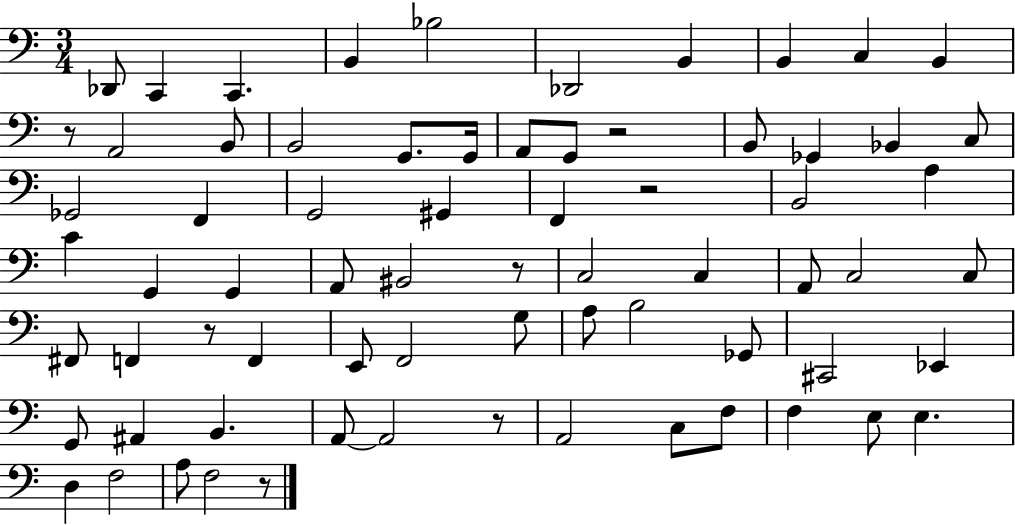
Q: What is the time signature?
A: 3/4